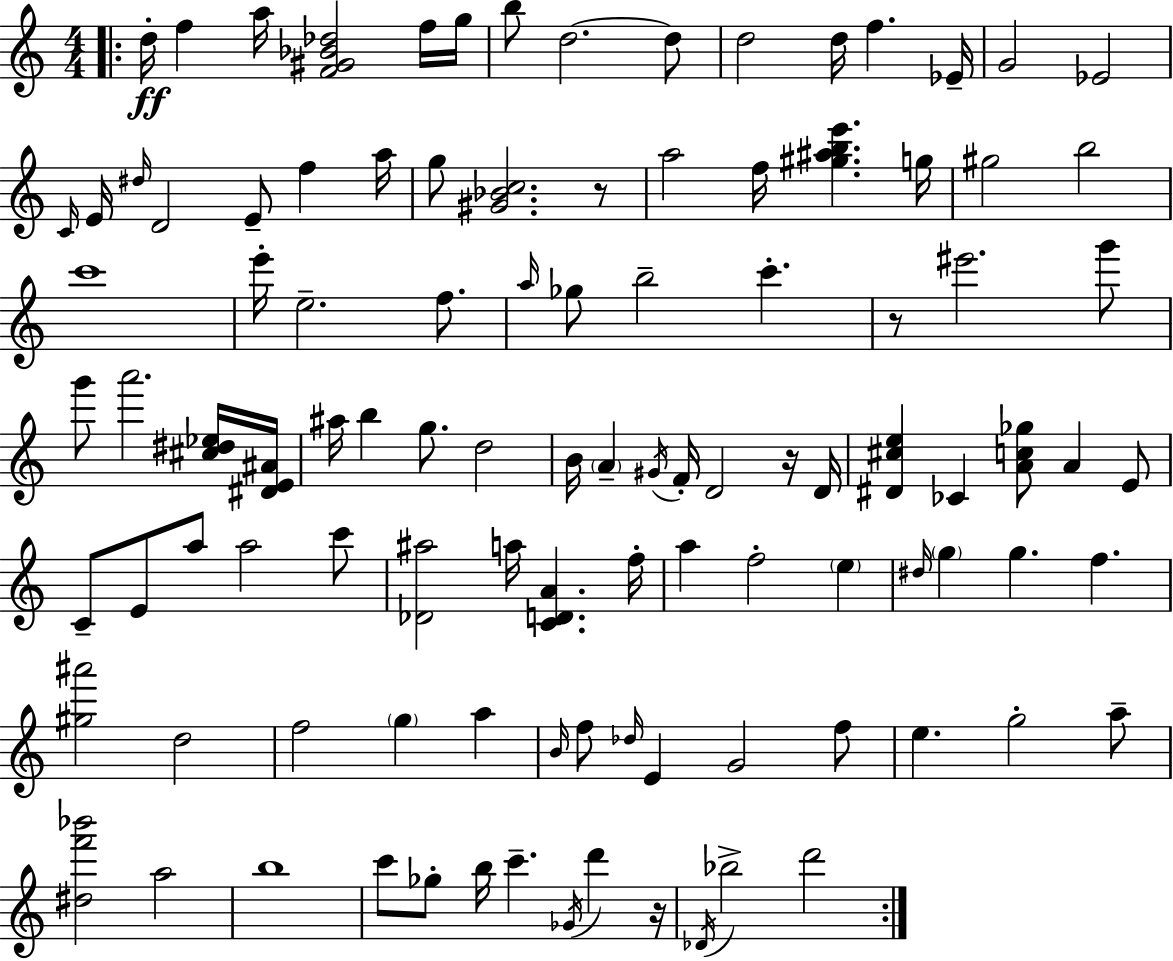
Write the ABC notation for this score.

X:1
T:
M:4/4
L:1/8
K:C
|: !ff!.d/2 f2 a/2 [F^G_B_d]4 f/2 =g/2 | b d6- d | d4 d/2 f3 !tenuto!_E/2 | G4 _E4 |
{C/2} E/2 {^d/2} =D4 !tenuto!E f2 a/2 | g [^G_Bc]6 z | a4 f/2 [^g^abe']3 =g/2 | ^g4 b4 |
c'8 | .e'/2 !tenuto!e6 f3/2 | {a/2} _g !tenuto!b4 .c'3 | z ^e'6 g' |
g' a'6 [^c^d_e]/2 [^D=E^A]/2 | ^a/2 b2 g3/2 d4 | B/2 !tenuto!A2 {/^G/2} .F/2 D4 z/2 D/2 | [^D^ce]2 _C2 [A=c_g] A2 E |
!tenuto!C E a a4 c' | [_D^a]4 =a/2 [C=D=A]3 .f/2 | a2 .f4 e2 | {^d/2} g2 g3 f3 |
[^g^a']4 d4 | f4 g2 a2 | {B/2} f {_d/2} E2 G4 f | e3 .g4 !tenuto!a |
[^df'_b']4 a4 | b8 | c' ._g b/2 !tenuto!c'3 {/_G/2} d'2 z/2 | {/_D/2} !accent!_b4 =d'4 :|